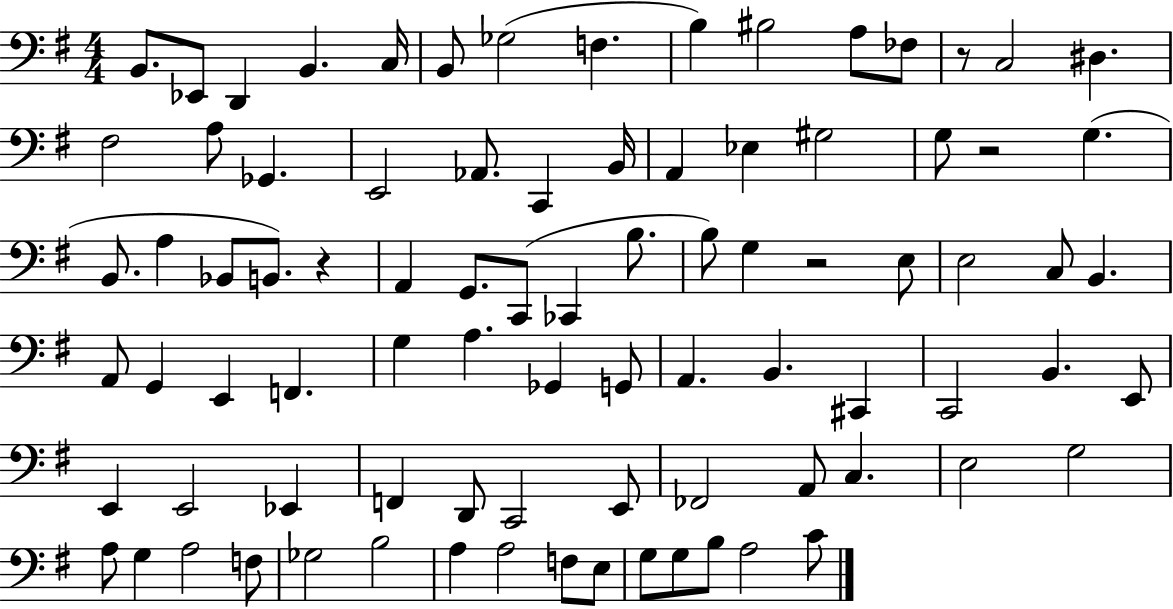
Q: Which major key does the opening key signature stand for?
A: G major